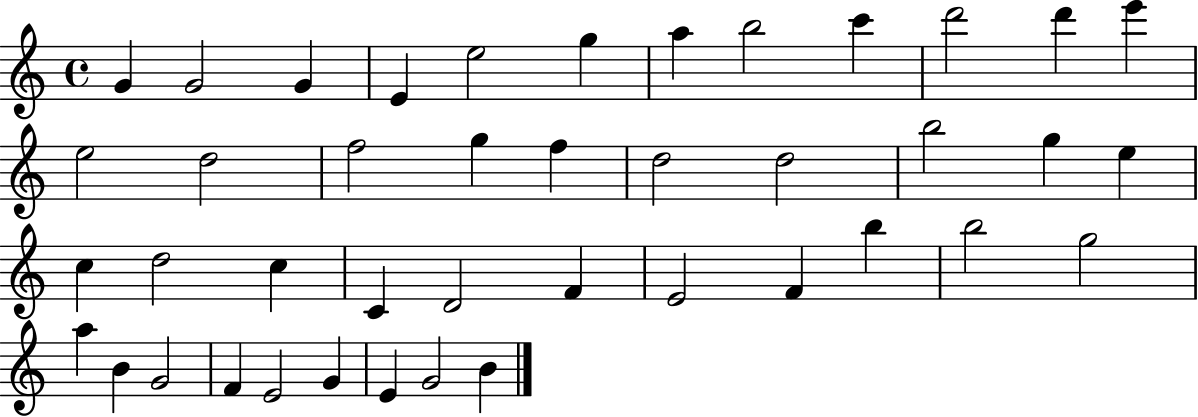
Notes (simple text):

G4/q G4/h G4/q E4/q E5/h G5/q A5/q B5/h C6/q D6/h D6/q E6/q E5/h D5/h F5/h G5/q F5/q D5/h D5/h B5/h G5/q E5/q C5/q D5/h C5/q C4/q D4/h F4/q E4/h F4/q B5/q B5/h G5/h A5/q B4/q G4/h F4/q E4/h G4/q E4/q G4/h B4/q